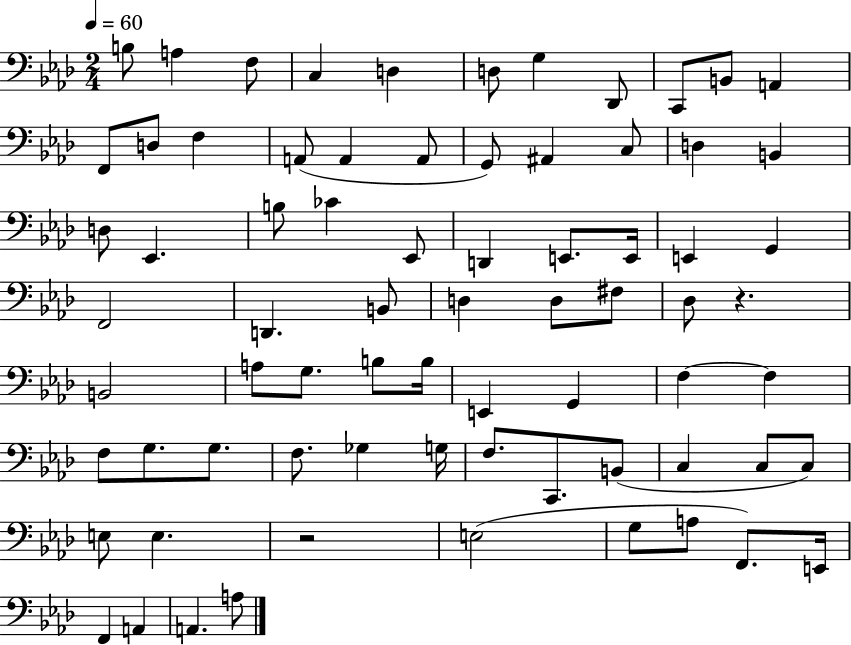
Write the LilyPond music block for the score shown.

{
  \clef bass
  \numericTimeSignature
  \time 2/4
  \key aes \major
  \tempo 4 = 60
  b8 a4 f8 | c4 d4 | d8 g4 des,8 | c,8 b,8 a,4 | \break f,8 d8 f4 | a,8( a,4 a,8 | g,8) ais,4 c8 | d4 b,4 | \break d8 ees,4. | b8 ces'4 ees,8 | d,4 e,8. e,16 | e,4 g,4 | \break f,2 | d,4. b,8 | d4 d8 fis8 | des8 r4. | \break b,2 | a8 g8. b8 b16 | e,4 g,4 | f4~ f4 | \break f8 g8. g8. | f8. ges4 g16 | f8. c,8. b,8( | c4 c8 c8) | \break e8 e4. | r2 | e2( | g8 a8 f,8.) e,16 | \break f,4 a,4 | a,4. a8 | \bar "|."
}